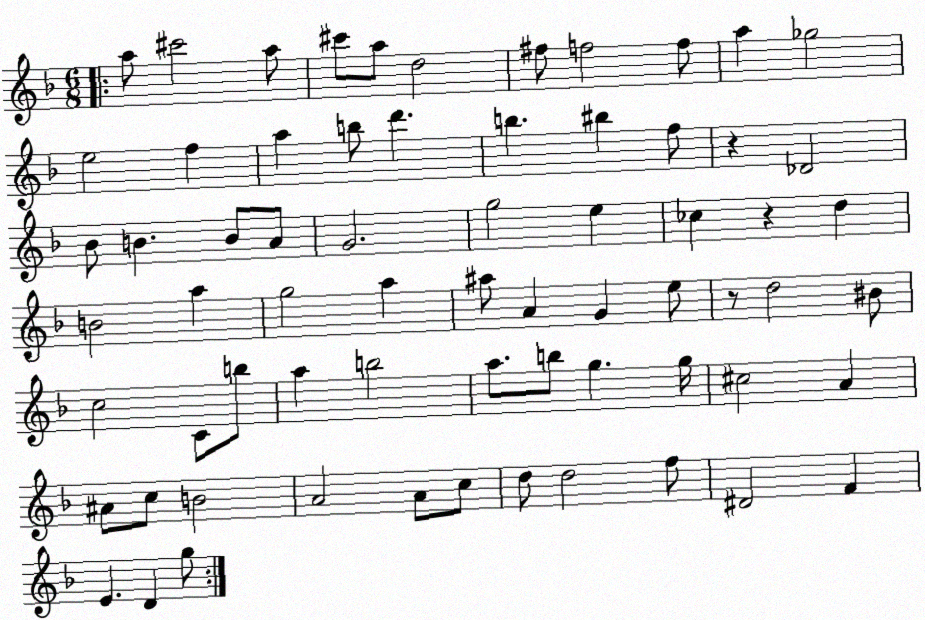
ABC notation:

X:1
T:
M:6/8
L:1/8
K:F
|: a ^c'4 a | ^c' a d4 | ^f =f4 =f | a2 _g4 |
e4 f2 | a2 =b d'3 | =b3 ^b2 f | z2 _D4 |
B =B3 =B A | G6 | g4 e2 | _c2 z2 d2 |
=B4 a2 | g4 a2 | ^a =A2 G2 e | z d4 ^B |
c4 C =b | a2 =b4 | a3/2 =b g3 g/2 | ^c4 A2 |
^A c =B4 | A4 A c | d d4 f | ^D4 F2 |
E3 D2 g :|